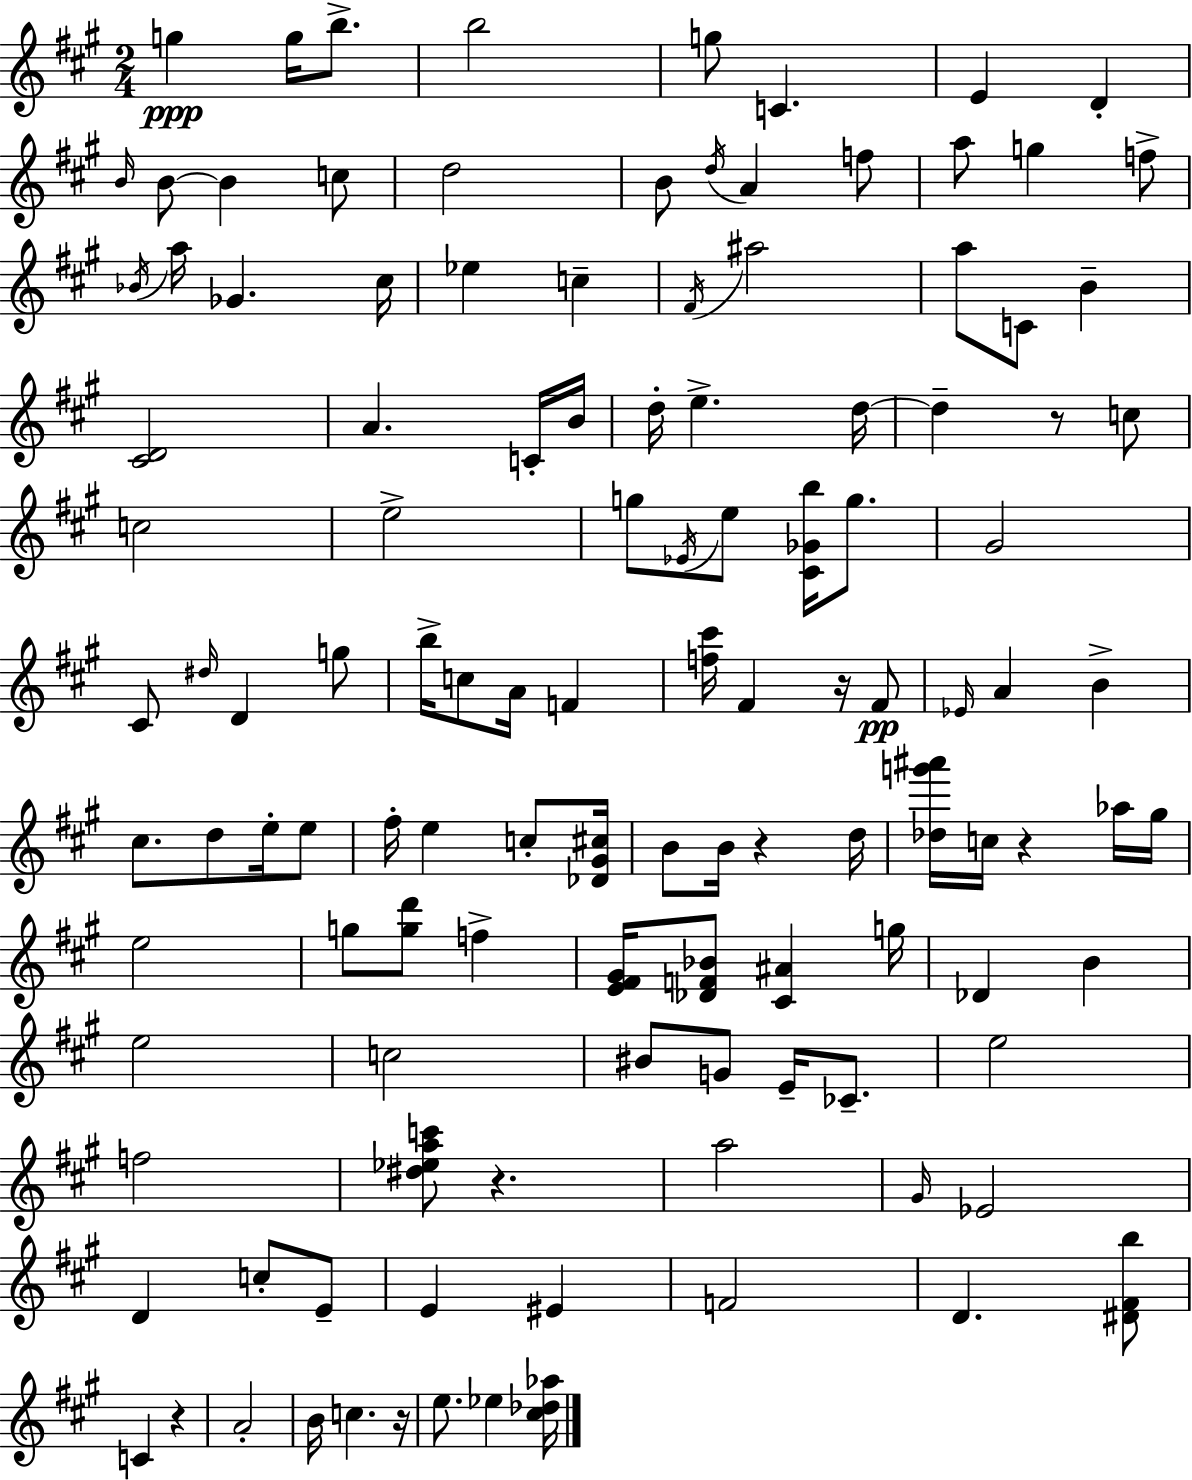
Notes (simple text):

G5/q G5/s B5/e. B5/h G5/e C4/q. E4/q D4/q {B4/s} B4/e B4/q C5/e D5/h B4/e {D5/s} A4/q F5/e A5/e G5/q F5/e {Bb4/s} A5/s Gb4/q. C#5/s Eb5/q C5/q {F#4/s} A#5/h A5/e C4/e B4/q [C#4,D4]/h A4/q. C4/s B4/s D5/s E5/q. D5/s D5/q R/e C5/e C5/h E5/h G5/e {Eb4/s} E5/e [C#4,Gb4,B5]/s G5/e. G#4/h C#4/e {D#5/s} D4/q G5/e B5/s C5/e A4/s F4/q [F5,C#6]/s F#4/q R/s F#4/e {Eb4/s} A4/q B4/q C#5/e. D5/e E5/s E5/e F#5/s E5/q C5/e [Db4,G#4,C#5]/s B4/e B4/s R/q D5/s [Db5,G6,A#6]/s C5/s R/q Ab5/s G#5/s E5/h G5/e [G5,D6]/e F5/q [E4,F#4,G#4]/s [Db4,F4,Bb4]/e [C#4,A#4]/q G5/s Db4/q B4/q E5/h C5/h B#4/e G4/e E4/s Cb4/e. E5/h F5/h [D#5,Eb5,A5,C6]/e R/q. A5/h {G#4/s} Eb4/h D4/q C5/e E4/e E4/q E#4/q F4/h D4/q. [D#4,F#4,B5]/e C4/q R/q A4/h B4/s C5/q. R/s E5/e. Eb5/q [C#5,Db5,Ab5]/s